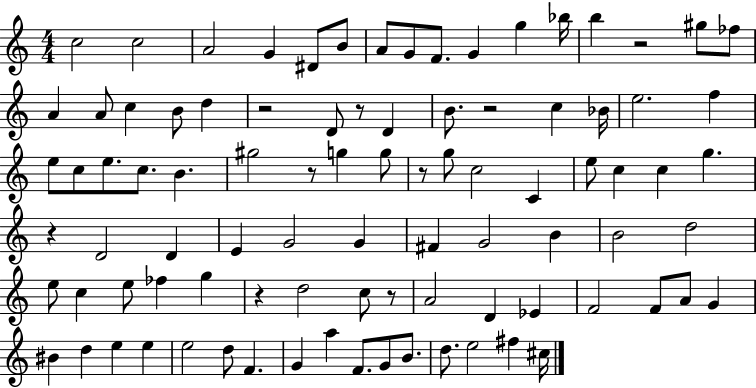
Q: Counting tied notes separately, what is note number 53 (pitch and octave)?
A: E5